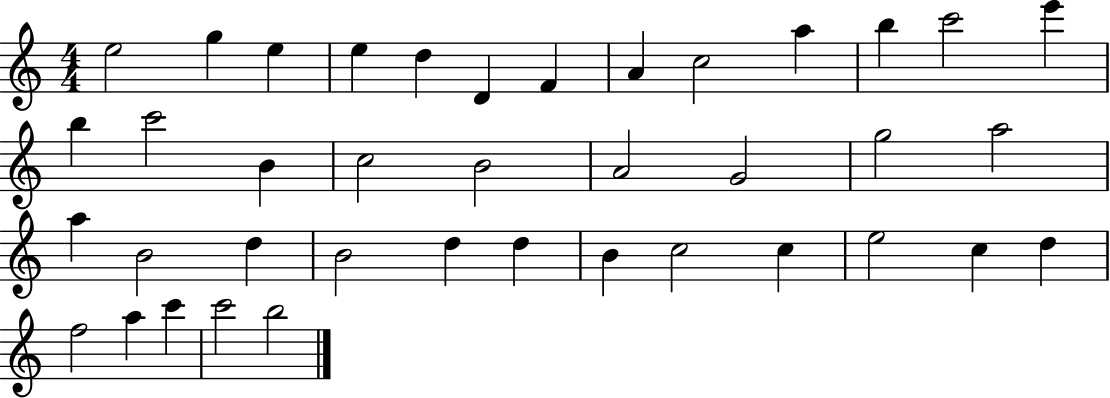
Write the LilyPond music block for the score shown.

{
  \clef treble
  \numericTimeSignature
  \time 4/4
  \key c \major
  e''2 g''4 e''4 | e''4 d''4 d'4 f'4 | a'4 c''2 a''4 | b''4 c'''2 e'''4 | \break b''4 c'''2 b'4 | c''2 b'2 | a'2 g'2 | g''2 a''2 | \break a''4 b'2 d''4 | b'2 d''4 d''4 | b'4 c''2 c''4 | e''2 c''4 d''4 | \break f''2 a''4 c'''4 | c'''2 b''2 | \bar "|."
}